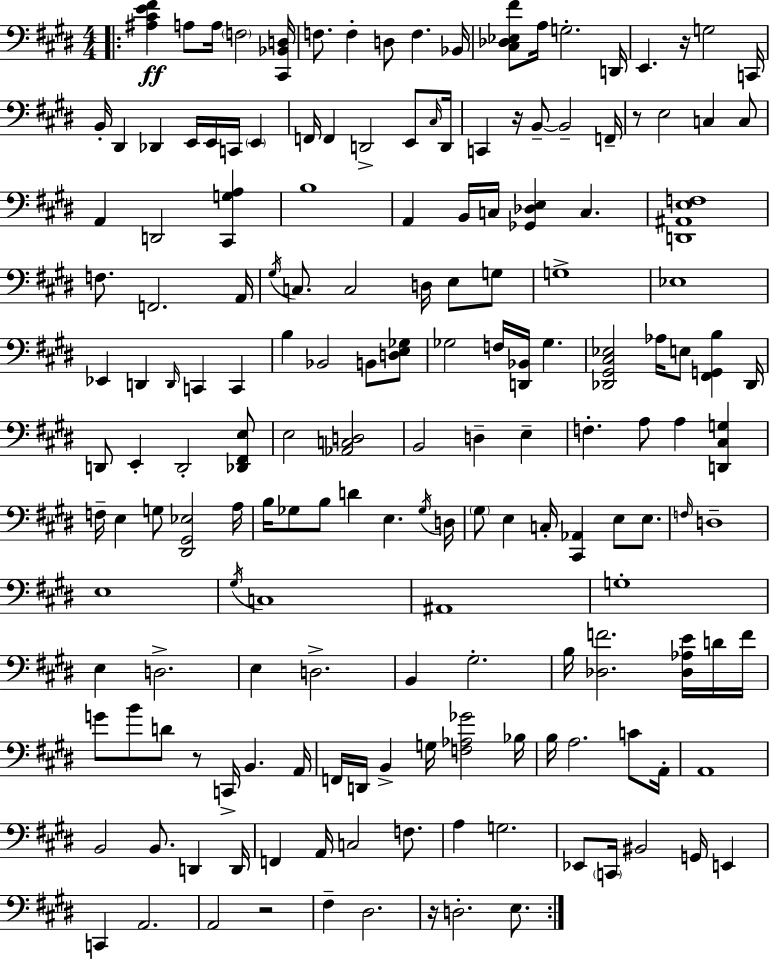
X:1
T:
M:4/4
L:1/8
K:E clef=bass
|: !ff![^A,CEF]2 =A, =A,/2 =F,4 [C,,_B,,=D,]/2 | =F,3/2 .=F,2 =D, =F,3 _B,,/2 | [C,_D,_E,F] A,/2 .=G,6 =D,,/2 | E,,3 z/2 =G,4 =C,,/2 |
.B,,/2 D,,2 _D,,2 E,,/2 E,,/2 =C,,/2 E,,2 | =F,,/2 =F,,2 !accent!=D,,4 E,, {C,/2} =D,,/2 | =C,,2 z/2 !tenuto!B,,- !tenuto!B,,4 !tenuto!=F,,/2 | z E,4 =C,2 =C, |
A,,2 =D,,4 [C,,=G,A,]2 | B,8 | A,,2 B,,/2 =C,/2 [_G,,_D,E,]2 =C,3 | [=D,,^A,,E,=F,]8 |
=F,3/2 =F,,6 A,,/2 | {/G,/2} =C,3/2 =C,4 =D,/2 E, =G, | !accent!=G,8 | _E,8 |
_E,,2 =D,,2 {=D,,/2} =C,,2 =C,,2 | B,2 _B,,4 =B,, [=D,E,_G,] | _G,4 =F,/2 [=D,,_B,,]/2 _G,3 | [_D,,G,,C,_E,]4 _A,/2 =E, [F,,=G,,B,]2 _D,,/2 |
=D,, .E,,2 .=D,,4 [_D,,F,,E,] | E,4 [_A,,=C,=D,]4 | B,,4 !tenuto!=D,2 !tenuto!E,2 | .=F,3 A, A,2 [=D,,C,=G,]2 |
!tenuto!=F,/2 E,2 =G, [D,,^G,,_E,]4 A,/2 | B,/2 _G, B, =D2 E,3 {/_G,/2} =D,/2 | G, E,2 .=C,/2 [^C,,_A,,]2 E, E,3/2 | {=F,/2} !tenuto!=D,8 |
E,8 | {/G,/2} =C,8 | ^A,,8 | .=G,8 |
E,2 !accent!=D,6 | E,2 !accent!=D,6 | B,,2 .G,6 | B,/2 [_D,=F]6 [_D,_A,E]/2 =D/2 =F/2 |
=G B =D z !accent!=C,,/2 B,,3 A,,/2 | =F,,/2 =D,,/2 !accent!B,,2 =G,/2 [=F,_A,_G]4 _B,/2 | B,/2 A,6 =C .A,,/2 | A,,8 |
B,,4 B,,3/2 =D,,2 =D,,/2 | =F,,2 A,,/2 =C,4 =F,3/2 | A,2 =G,6 | _E,, =C,,/2 ^B,,4 =G,,/2 =E,,2 |
=C,,2 A,,6 | A,,4 z4 | !tenuto!F,2 D,6 | z/2 .=D,6 E,3/2 :|